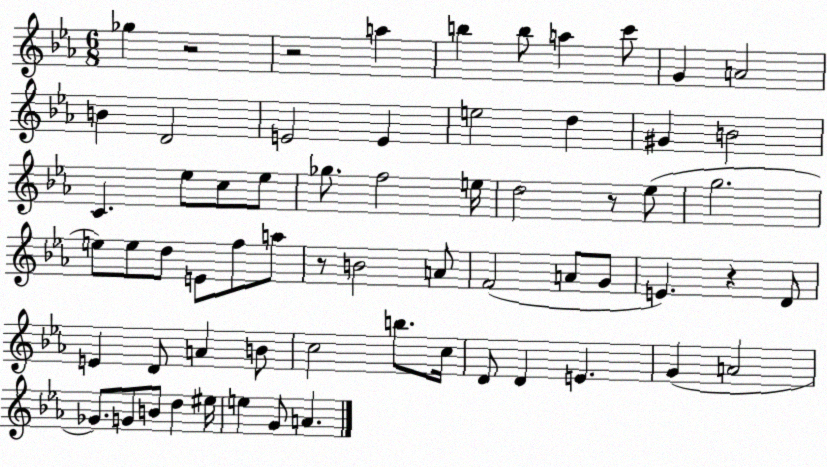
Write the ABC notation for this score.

X:1
T:
M:6/8
L:1/8
K:Eb
_g2 z4 | z4 =a2 | =b2 =b =a2 c' | G2 =A4 |
=B2 D4 | =E4 =E2 | =e4 d2 | ^G2 =B4 |
C3 e c e | _g3/2 f4 =e/2 | d4 z (e | g6 |
=e) =e d =E f =a | z =B4 =A | (F4 =A G | =E3) z2 D |
=E2 D =A2 =B | c4 =b3/2 c/2 | D D2 =E3 | (G2 =A4 |
_G3/2) =G =B d2 ^e/2 | =e2 G =A3 |]